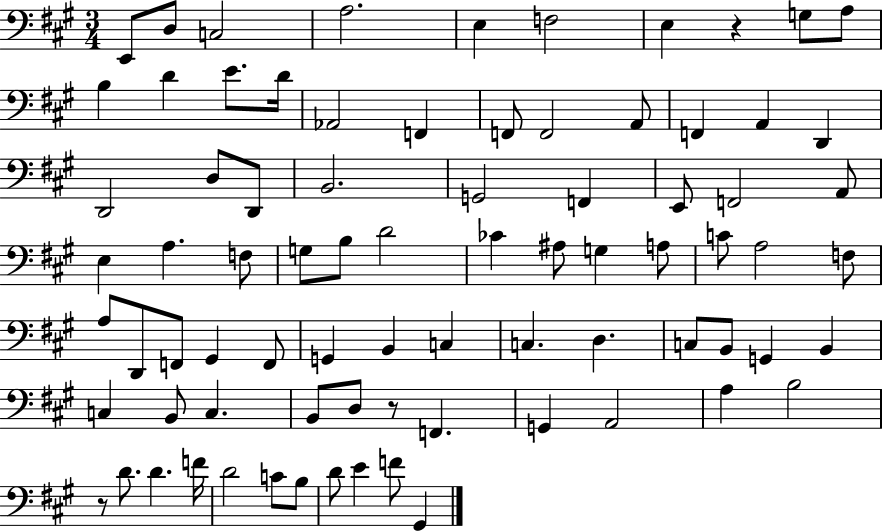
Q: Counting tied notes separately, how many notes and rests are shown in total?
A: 80